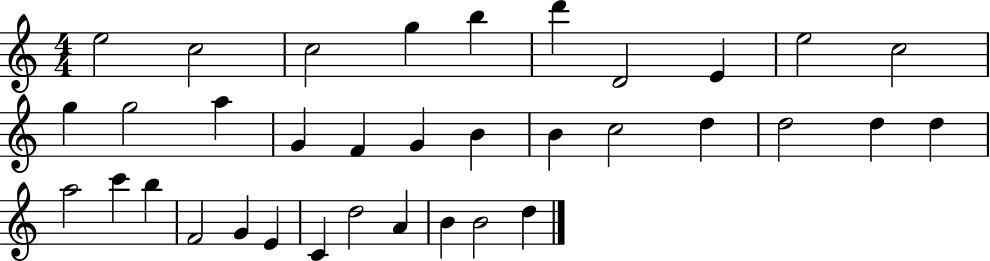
E5/h C5/h C5/h G5/q B5/q D6/q D4/h E4/q E5/h C5/h G5/q G5/h A5/q G4/q F4/q G4/q B4/q B4/q C5/h D5/q D5/h D5/q D5/q A5/h C6/q B5/q F4/h G4/q E4/q C4/q D5/h A4/q B4/q B4/h D5/q